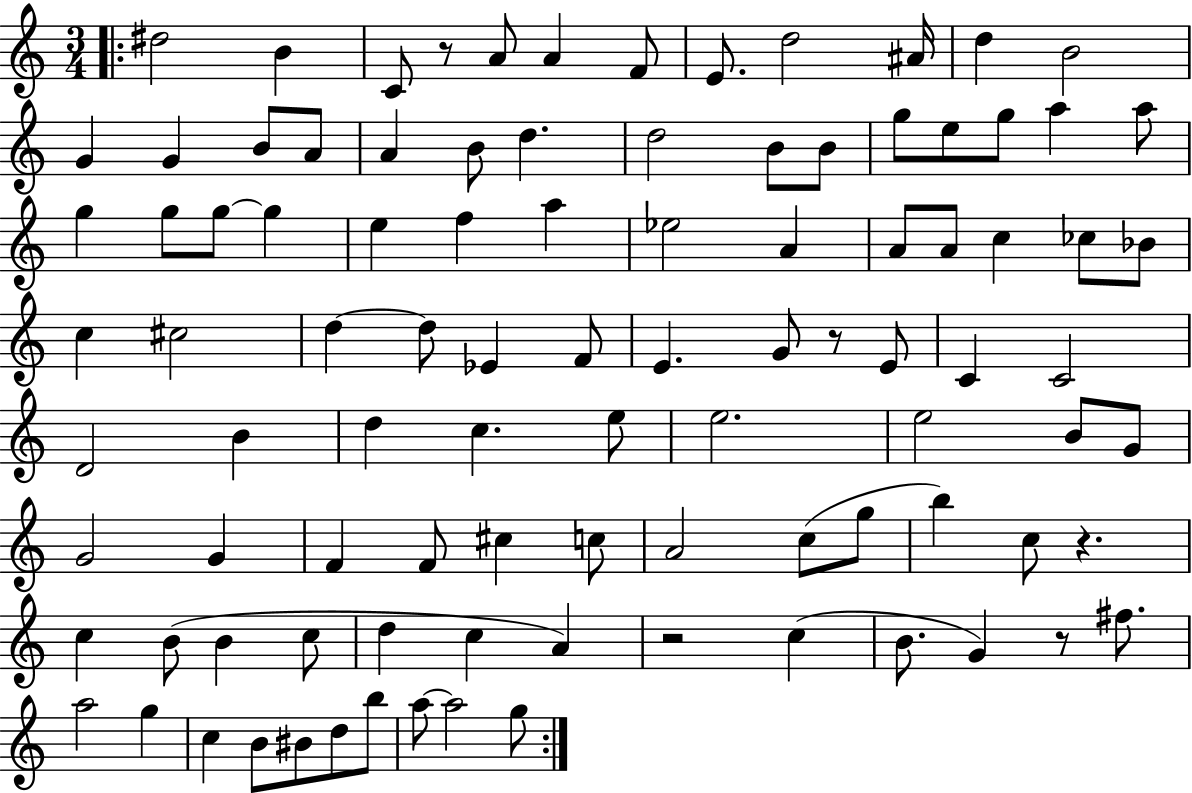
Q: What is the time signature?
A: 3/4